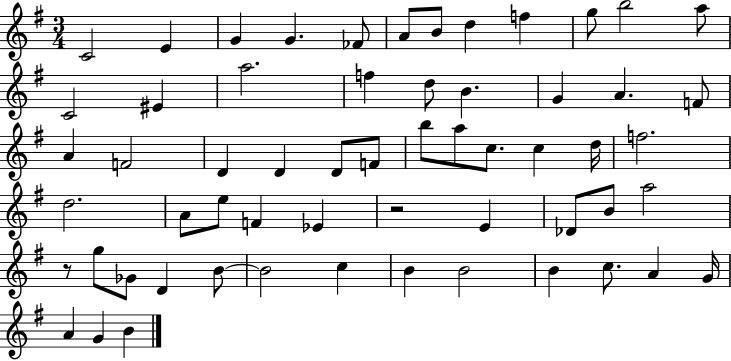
C4/h E4/q G4/q G4/q. Fb4/e A4/e B4/e D5/q F5/q G5/e B5/h A5/e C4/h E#4/q A5/h. F5/q D5/e B4/q. G4/q A4/q. F4/e A4/q F4/h D4/q D4/q D4/e F4/e B5/e A5/e C5/e. C5/q D5/s F5/h. D5/h. A4/e E5/e F4/q Eb4/q R/h E4/q Db4/e B4/e A5/h R/e G5/e Gb4/e D4/q B4/e B4/h C5/q B4/q B4/h B4/q C5/e. A4/q G4/s A4/q G4/q B4/q